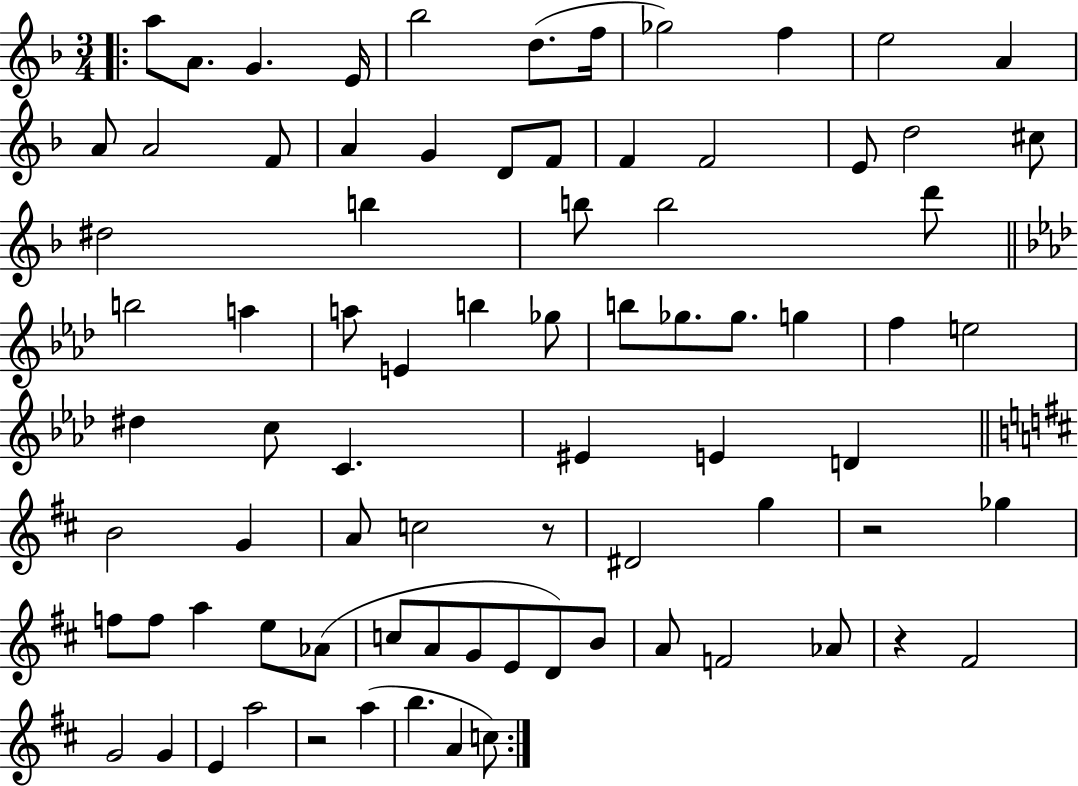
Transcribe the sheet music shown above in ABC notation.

X:1
T:
M:3/4
L:1/8
K:F
|: a A3/2 G3 E/2 | b4 (d3/2 f/2 | _g4) f2 | e4 A2 |
A A4 F | A2 G2 D F | F2 F4 | E d4 ^c |
^d4 =b2 | =b =b4 d' ||
K:Fm
=b4 =a2 | =a =E2 =b2 _g | =b _g3/2 _g3/2 =g2 | f2 =e4 |
^d2 c C3 | ^E2 =E2 =D2 ||
K:D
B4 G2 | A =c4 z | ^D4 g2 | z4 _g2 |
=f =f a2 e (_A | =c A G E D) B | A =F4 _A | z2 F4 |
G4 G2 | E2 a4 | z4 (a2 | b3 A2 =c) :|